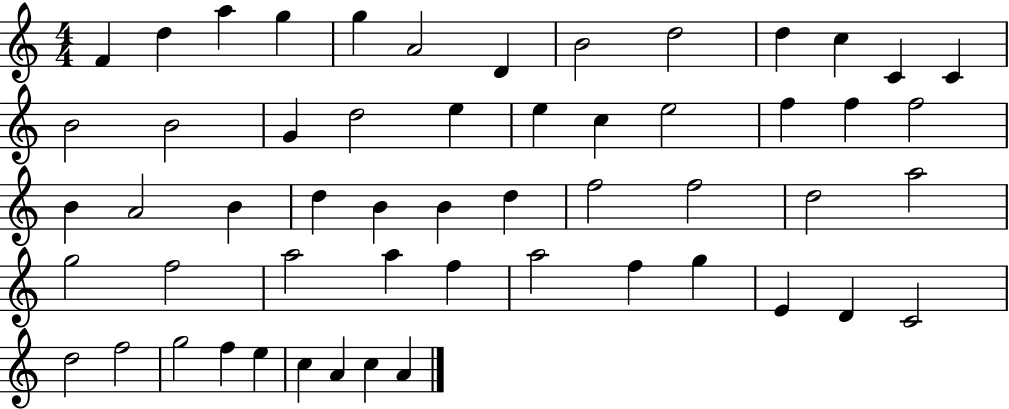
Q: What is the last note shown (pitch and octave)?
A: A4